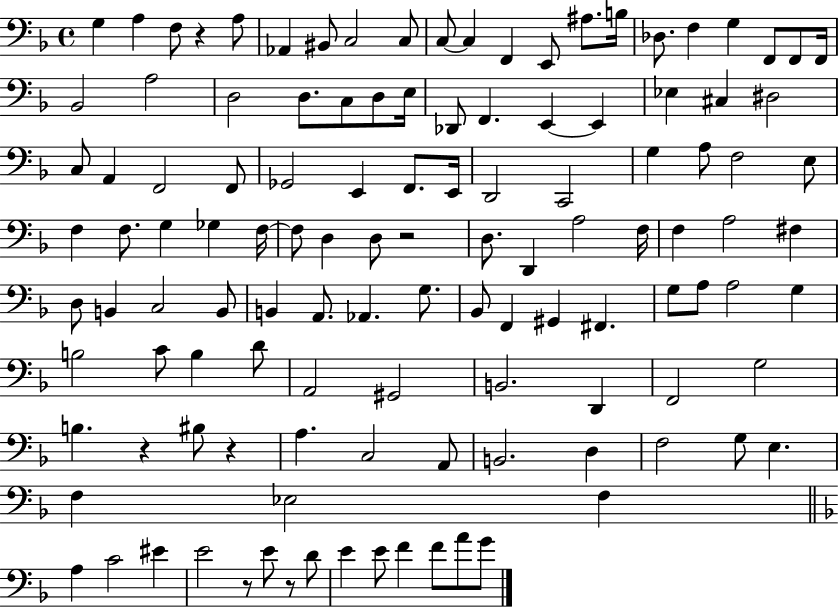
{
  \clef bass
  \time 4/4
  \defaultTimeSignature
  \key f \major
  g4 a4 f8 r4 a8 | aes,4 bis,8 c2 c8 | c8~ c4 f,4 e,8 ais8. b16 | des8. f4 g4 f,8 f,8 f,16 | \break bes,2 a2 | d2 d8. c8 d8 e16 | des,8 f,4. e,4~ e,4 | ees4 cis4 dis2 | \break c8 a,4 f,2 f,8 | ges,2 e,4 f,8. e,16 | d,2 c,2 | g4 a8 f2 e8 | \break f4 f8. g4 ges4 f16~ | f8 d4 d8 r2 | d8. d,4 a2 f16 | f4 a2 fis4 | \break d8 b,4 c2 b,8 | b,4 a,8. aes,4. g8. | bes,8 f,4 gis,4 fis,4. | g8 a8 a2 g4 | \break b2 c'8 b4 d'8 | a,2 gis,2 | b,2. d,4 | f,2 g2 | \break b4. r4 bis8 r4 | a4. c2 a,8 | b,2. d4 | f2 g8 e4. | \break f4 ees2 f4 | \bar "||" \break \key f \major a4 c'2 eis'4 | e'2 r8 e'8 r8 d'8 | e'4 e'8 f'4 f'8 a'8 g'8 | \bar "|."
}